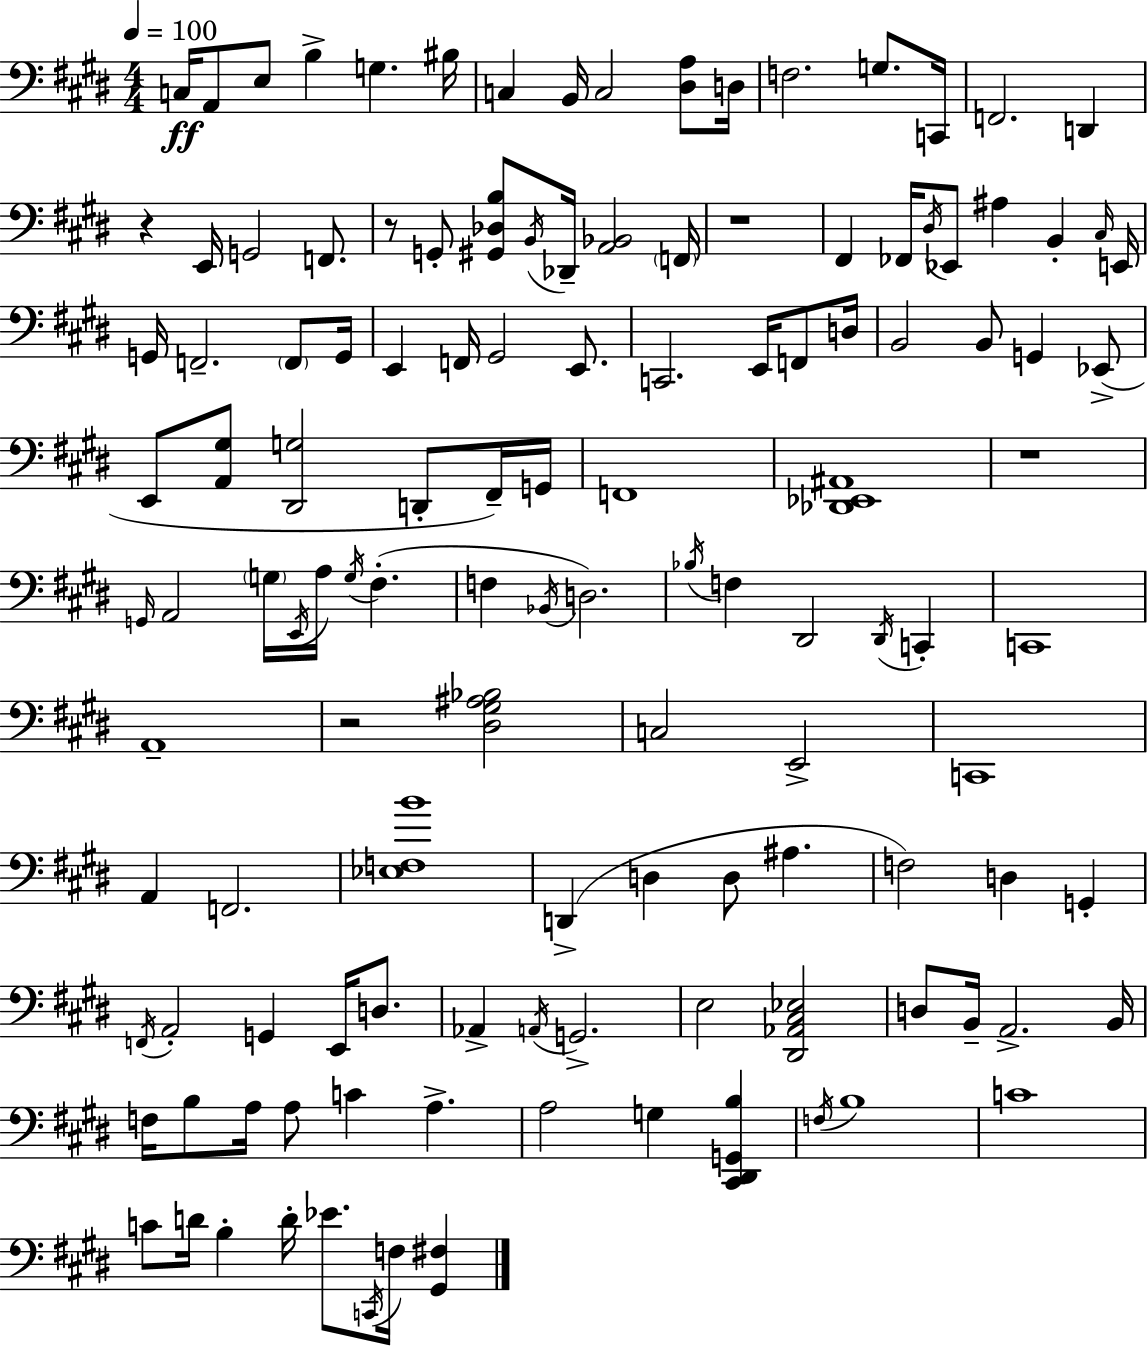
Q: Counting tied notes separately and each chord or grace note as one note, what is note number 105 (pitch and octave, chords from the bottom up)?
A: A3